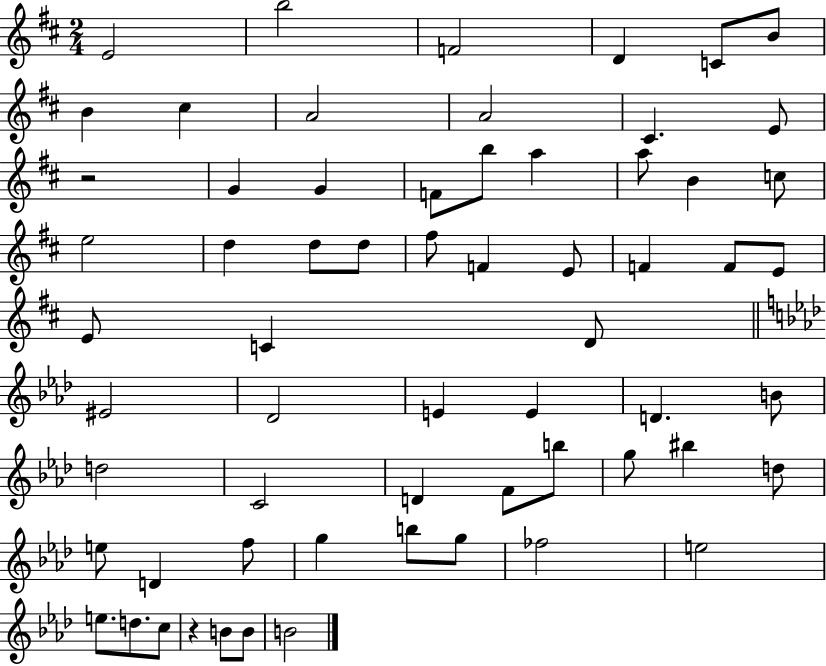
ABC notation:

X:1
T:
M:2/4
L:1/8
K:D
E4 | b4 | =F4 | D2 =C B |
B2 c2 | A4 | A4 | C3 E |
z4 | G2 G2 | =F b a2 | a B2 =c |
e4 | d2 d d | f =F2 E | =F2 =F E |
E =C2 D ||
K:Ab
^E4 | D4 | =E2 =E2 | =D3 =B |
=d4 | C4 | =D2 F =b | g ^b2 =d |
=e =D2 f | g2 =b g | _f4 | =e4 |
=e3/2 =d3/2 c | z2 =B =B | =B4 |]